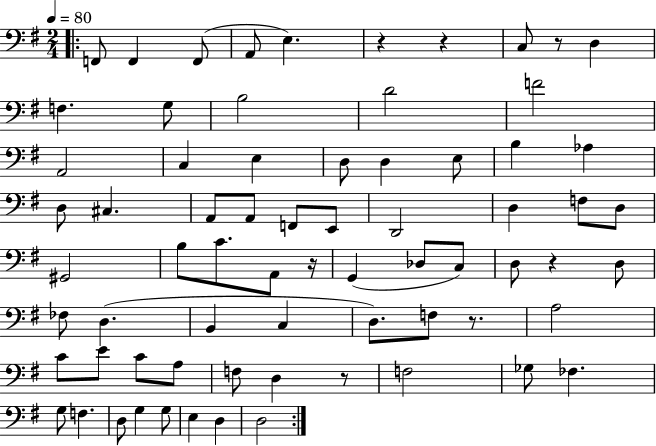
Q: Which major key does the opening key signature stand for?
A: G major